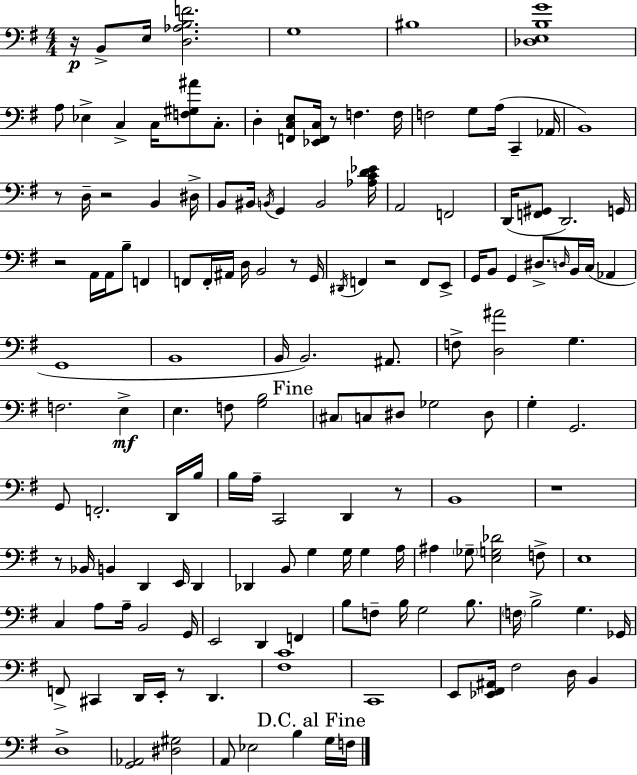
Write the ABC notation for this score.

X:1
T:
M:4/4
L:1/8
K:G clef=bass
!p!z/2 !accent!B,, E,/2 [D,_A,B,=F]6 | G,8 | ^B,8 | [_D,E,B,G]8 |
A, !accent!_E,2 !accent!C,2 C,/2 [=F,^G,^A] .C,3/2 | .D,2 [=F,,C,E,] [_E,,=F,,C,]/2 z =F,3 =F,/2 | =F,4 G, (A,/2 !tenuto!C,,2 _A,,/2 | B,,8) |
z !tenuto!D,/2 z4 B,,2 !accent!^D,/2 | B,, ^B,,/2 {/=B,,/2} G,,2 =B,,4 [_A,CD_E]/2 | A,,4 =F,,4 | (D,,/2 [=F,,^G,,] D,,6) =G,,/2 |
z4 A,,/2 A,,/2 !tenuto!B, =F,,2 | =F,, .=F,,/2 ^A,,/2 D,/2 B,,4 z G,,/2 | {/^D,,/2} =F,,2 z4 =F,, !accent!E,, | G,,/2 B,, G,,2 !accent!^D,3/2 {=D,/2} B,,/2 (C,/2 _A,,2 |
G,,8 | B,,8 | B,,/2 B,,6) ^A,,3/2 | !accent!=F, [D,^A]4 G,3 |
=F,6 !mf!!accent!E,2 | E,3 =F, [G,B,]4 "^Fine"| ^C, =C, ^D, _G,4 ^D, | .G,2 G,,6 |
G,, .=F,,6 D,,/2 B,/2 | B,/2 !tenuto!A,/2 C,,4 D,,2 z | B,,8 | z8 |
z _B,,/2 =B,,2 D,,2 E,,/2 D,,2 | _D,,2 B,, G,2 G,/2 G,2 A,/2 | ^A,2 !tenuto!_G, [E,=G,_D]4 !accent!=F, | E,8 |
C,2 A, !tenuto!A,/2 B,,4 G,,/2 | E,,4 D,,2 =F,,2 | B, !tenuto!=F, B,/2 G,4 B,3/2 | =F,/2 !accent!B,4 G,3 _G,,/2 |
!accent!=F,, ^C,,2 D,,/2 .E,,/2 z D,,3 | [F,C]8 | C,,8 | E,, [_E,,F,,^A,,]/2 F,4 D,/2 B,,2 |
!accent!D,8 | [G,,_A,,]4 [^D,^G,]4 | A,, _E,4 B,2 G,/2 =F,/2 "^D.C. al Fine"|]